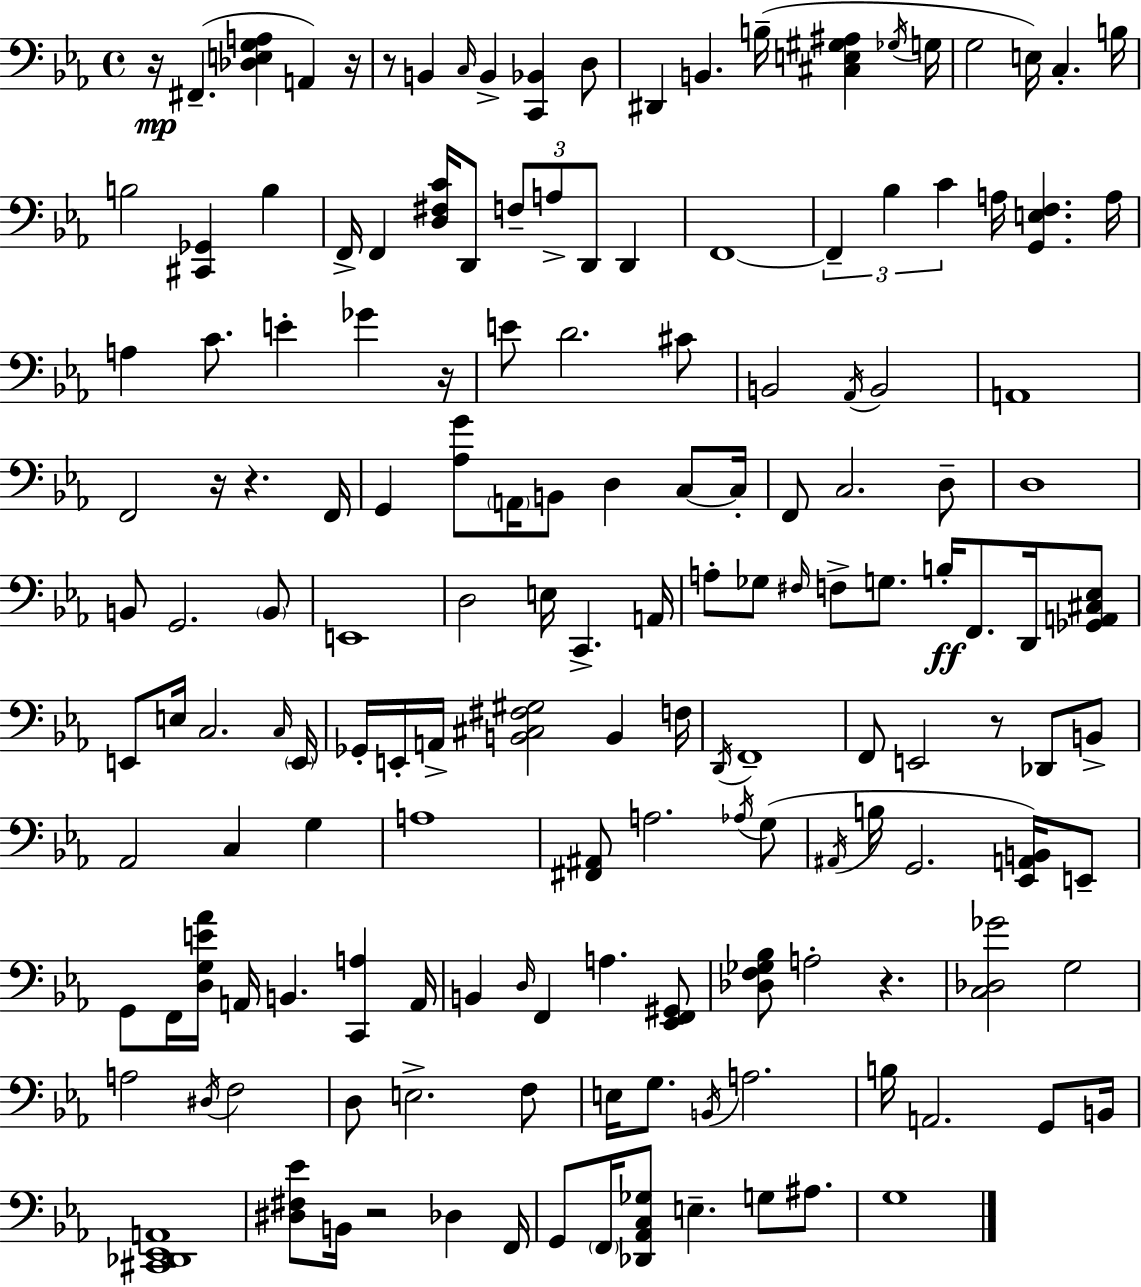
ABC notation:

X:1
T:
M:C
L:1/8
K:Cm clef=bass
!mp!z/2 (!tenuto!^F,,3 [_D,=E,G,=A,]2 =A,,2) z/2 | z =B,,2 {C,/2} !accent!=B,,2 [C,,_B,,]2 D, | ^D,,2 =B,,3 (!tenuto!=B,/2 [^C,=E,^G,^A,]2 {/_G,/2} =G,/2 | G,4 =E,/2) .C,3 =B,/2 |
=B,4 [^C,,_G,,]2 =B,2 | !accent!F,,/2 F,,2 [D,^F,C]/2 D,, (3!tenuto!=F, !accent!=A, D,, D,,2 | F,,8- | (3!tenuto!F,,2 B,2 C2 =A,/2 [G,,=E,F,]3 =A,/2 |
=A,2 C3/2 .=E2 _G2 z/2 | =E D6 ^C | =B,,4 {/A,,/2} =B,,4 | =A,,8 |
F,,4 z/2 z3 F,,/2 | G,,2 [A,G] =A,,/2 =B,, D,2 C,- .C,/2 | F,, C,6 !tenuto!D, | D,8 |
=B,, G,,6 =B,, | =E,,8 | D,4 =E,/2 !accent!C,,3 =A,,/2 | .=A, _G, {^F,/2} !accent!=F, =G,3/2 !ff!.=B,/2 =F,,3/2 D,,/2 [_G,,=A,,^C,E,] |
=E,, =E,/2 C,6 {C,/2} =E,,/2 | ._G,,/2 .=E,,/2 !accent!=A,,/2 [=B,,^C,^F,^G,]4 =B,,2 =F,/2 | {/D,,/2} !tenuto!F,,8 | F,, =E,,4 z _D,, !accent!=B,, |
A,,4 C,2 G,2 | =A,8 | [^F,,^A,,] =A,6 {/_A,/2} (G, | {/^A,,/2} =B,/2 G,,6 [E,,=A,,=B,,]/2) !tenuto!=E,, |
G,, F,,/2 [D,G,=EA]/2 =A,,/2 =B,,3 [C,,=A,]2 =A,,/2 | =B,,2 {D,/2} F,,2 =A,3 [E,,F,,^G,,] | [_D,F,_G,B,] .=A,4 z3 | [C,_D,_G]4 =G,4 |
=A,4 {/^D,/2} F,4 | D, !accent!=E,6 F, | =E,/2 G,3/2 {/=B,,/2} =A,6 | =B,/2 =A,,6 G,, =B,,/2 |
[^C,,_D,,E,,=A,,]8 | [^D,^F,E] =B,,/2 z4 _D,2 =F,,/2 | G,, F,,/2 [_D,,A,,C,_G,] !tenuto!=E,3 =G, ^A,3/2 | G,8 |]